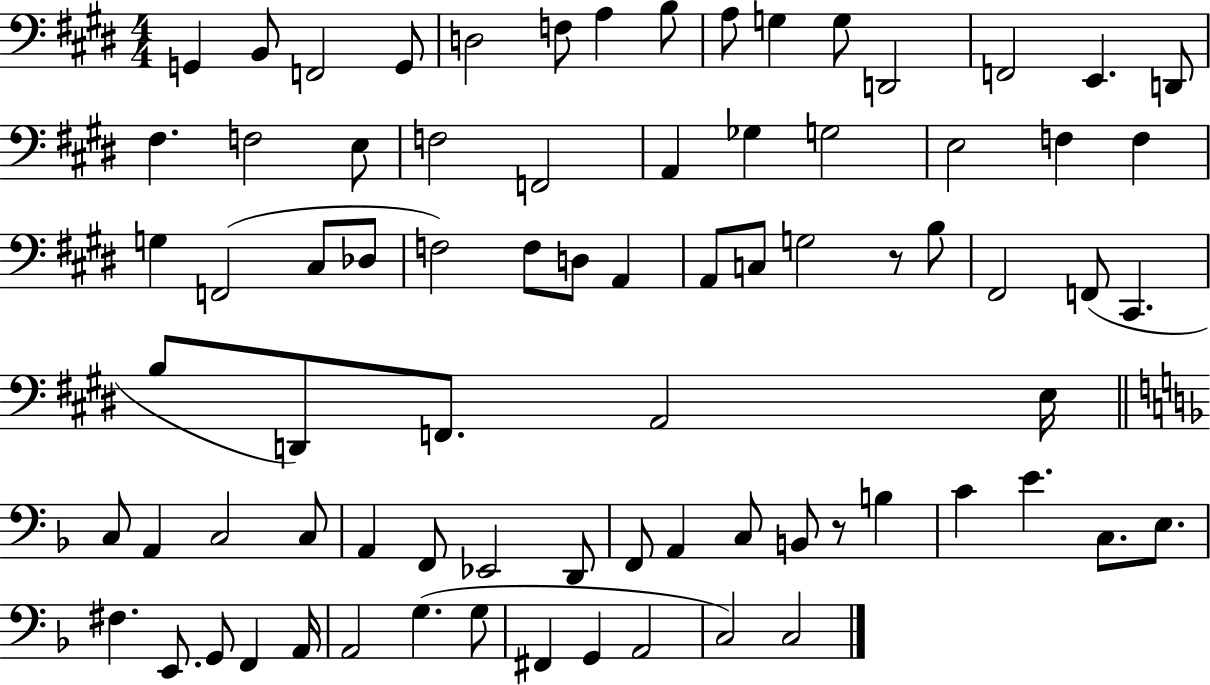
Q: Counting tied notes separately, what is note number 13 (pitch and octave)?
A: F2